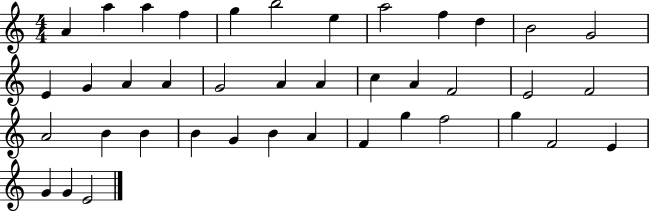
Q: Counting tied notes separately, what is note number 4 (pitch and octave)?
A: F5